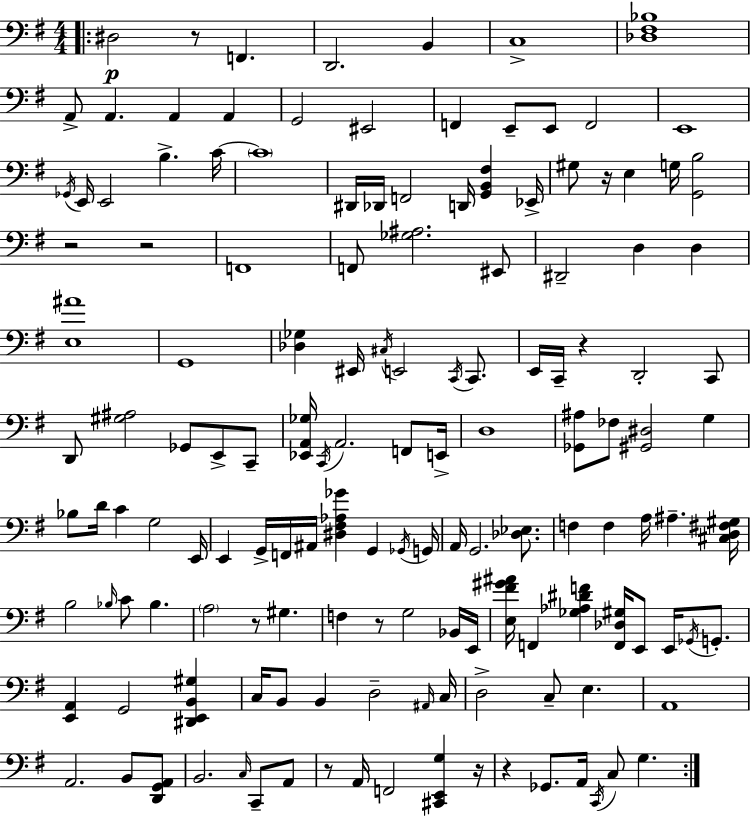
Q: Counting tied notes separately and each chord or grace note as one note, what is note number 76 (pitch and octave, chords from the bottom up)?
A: A#2